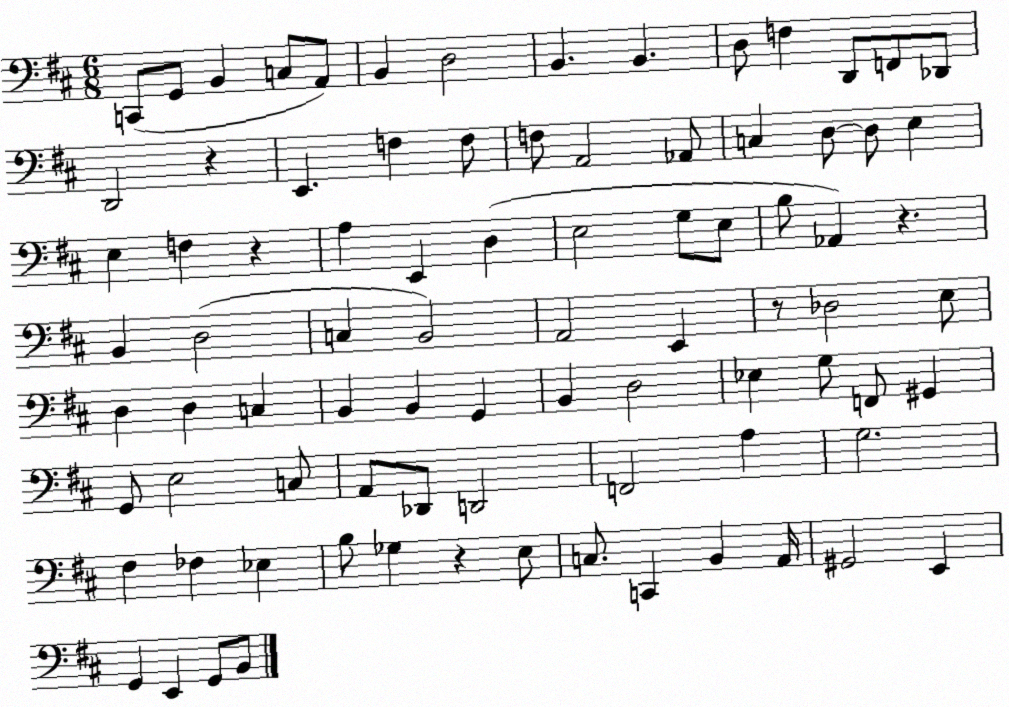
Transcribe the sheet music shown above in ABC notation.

X:1
T:
M:6/8
L:1/8
K:D clef=bass
(=C,, G,, B,,2 =C, A,,) | B,,2 D,4 | B,,3 B,,3 | D, =F,2 D,, =F,, _D,, |
D,,4 z2 | E,,3 =F,2 =F, | =F, A,,4 _A,, | =C,2 D,- D, E,2 |
E,2 =F,2 z2 | A,2 E,,2 (D,2 | E,4 G, E, | B, _A,,2) z3 |
B,,2 (D,4 | =C,2 B,,4) | A,,4 E,,2 | z _D,4 E, |
D,2 D,2 =C,2 | B,,2 B,,2 G,,2 | B,,2 D,4 | _E,2 G, =F,, ^G,,2 |
G,, E,4 =C, | A,, _D,, =D,,4 | =F,,4 A,2 | G,6 |
F,2 _F,2 _E,2 | B, _G,2 z2 E, | =C,3/2 =C,,2 B,,2 A,,/2 | ^G,,4 E,,2 |
G,,2 E,,2 G,, B,, |]